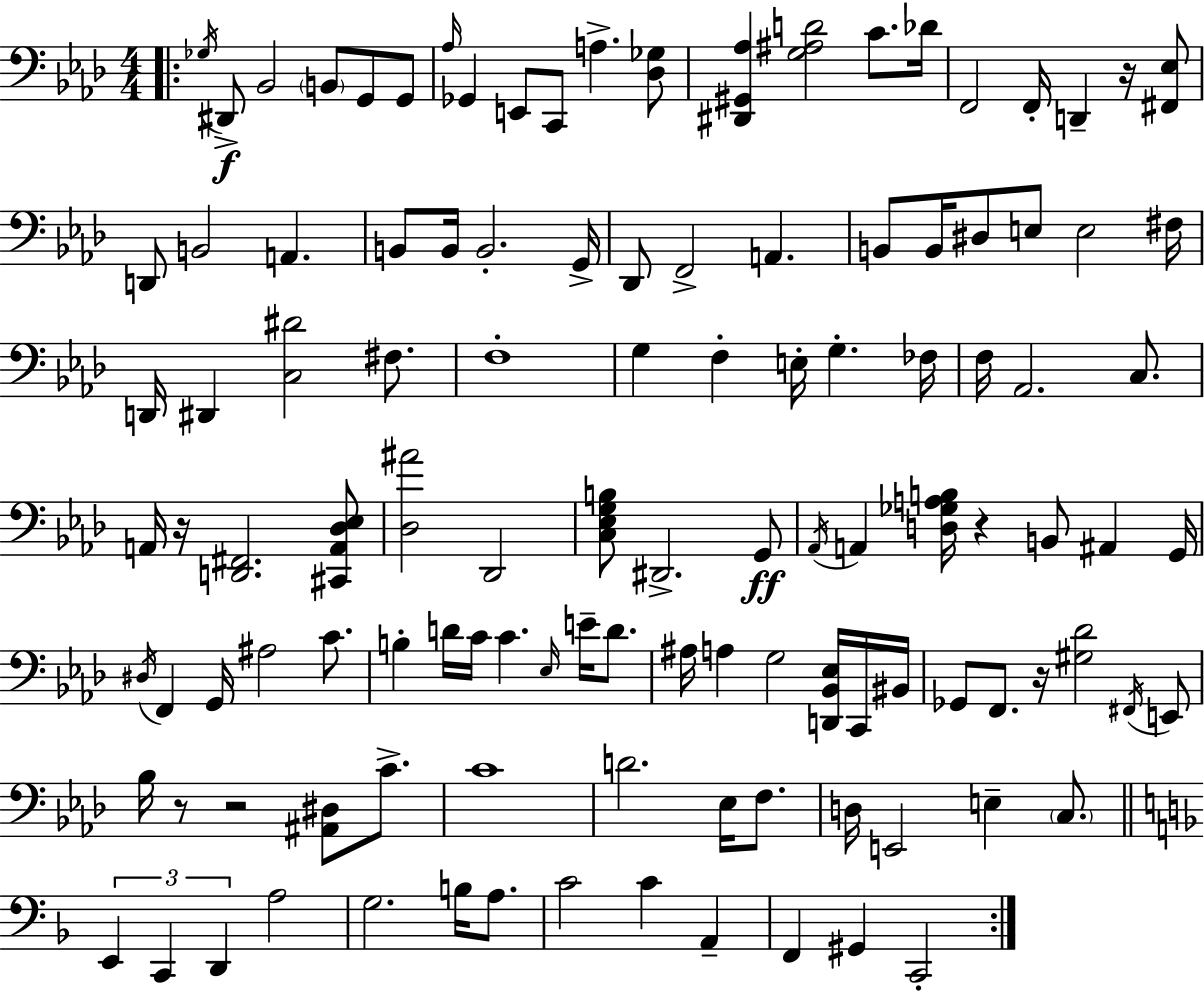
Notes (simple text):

{Gb3/s} D#2/e Bb2/h B2/e G2/e G2/e {Ab3/s} Gb2/q E2/e C2/e A3/q. [Db3,Gb3]/e [D#2,G#2,Ab3]/q [G3,A#3,D4]/h C4/e. Db4/s F2/h F2/s D2/q R/s [F#2,Eb3]/e D2/e B2/h A2/q. B2/e B2/s B2/h. G2/s Db2/e F2/h A2/q. B2/e B2/s D#3/e E3/e E3/h F#3/s D2/s D#2/q [C3,D#4]/h F#3/e. F3/w G3/q F3/q E3/s G3/q. Fb3/s F3/s Ab2/h. C3/e. A2/s R/s [D2,F#2]/h. [C#2,A2,Db3,Eb3]/e [Db3,A#4]/h Db2/h [C3,Eb3,G3,B3]/e D#2/h. G2/e {Ab2/s} A2/q [D3,Gb3,A3,B3]/s R/q B2/e A#2/q G2/s {D#3/s} F2/q G2/s A#3/h C4/e. B3/q D4/s C4/s C4/q. {Eb3/s} E4/s D4/e. A#3/s A3/q G3/h [D2,Bb2,Eb3]/s C2/s B#2/s Gb2/e F2/e. R/s [G#3,Db4]/h {F#2/s} E2/e Bb3/s R/e R/h [A#2,D#3]/e C4/e. C4/w D4/h. Eb3/s F3/e. D3/s E2/h E3/q C3/e. 3(E2/q C2/q D2/q) A3/h G3/h. B3/s A3/e. C4/h C4/q A2/q F2/q G#2/q C2/h